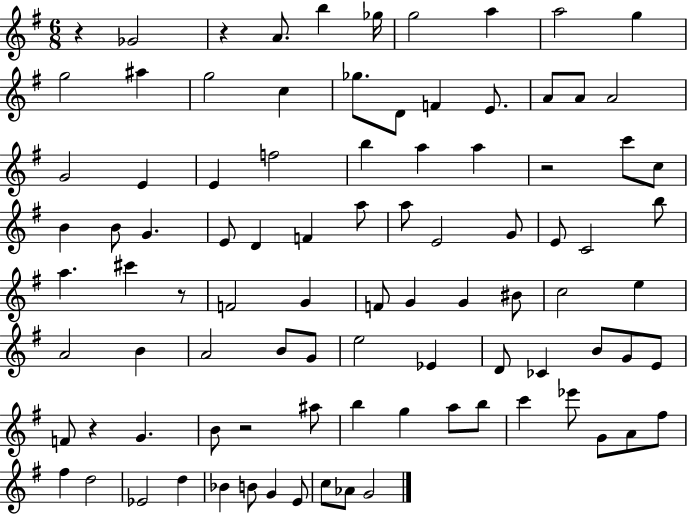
R/q Gb4/h R/q A4/e. B5/q Gb5/s G5/h A5/q A5/h G5/q G5/h A#5/q G5/h C5/q Gb5/e. D4/e F4/q E4/e. A4/e A4/e A4/h G4/h E4/q E4/q F5/h B5/q A5/q A5/q R/h C6/e C5/e B4/q B4/e G4/q. E4/e D4/q F4/q A5/e A5/e E4/h G4/e E4/e C4/h B5/e A5/q. C#6/q R/e F4/h G4/q F4/e G4/q G4/q B#4/e C5/h E5/q A4/h B4/q A4/h B4/e G4/e E5/h Eb4/q D4/e Cb4/q B4/e G4/e E4/e F4/e R/q G4/q. B4/e R/h A#5/e B5/q G5/q A5/e B5/e C6/q Eb6/e G4/e A4/e F#5/e F#5/q D5/h Eb4/h D5/q Bb4/q B4/e G4/q E4/e C5/e Ab4/e G4/h